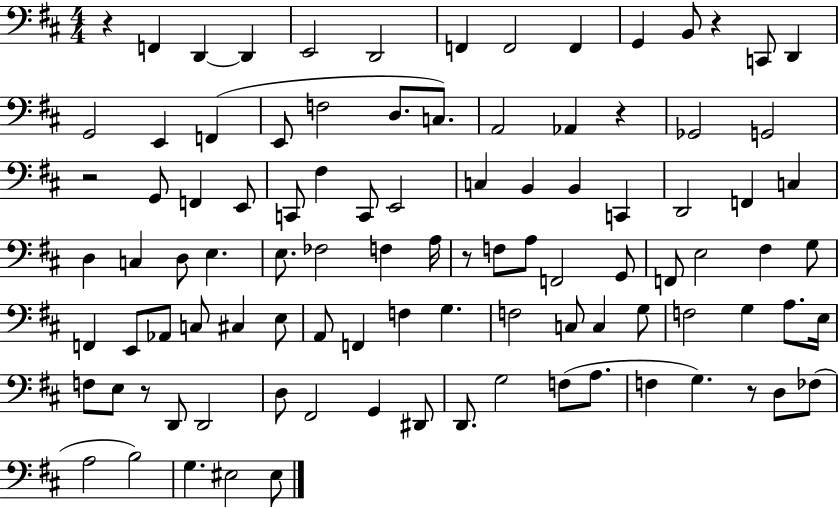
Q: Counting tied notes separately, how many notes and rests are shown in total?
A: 99